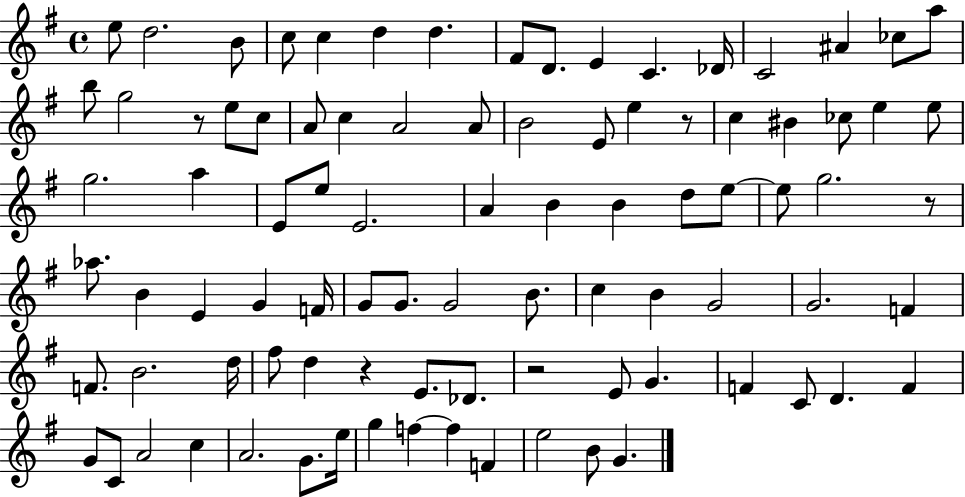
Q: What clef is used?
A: treble